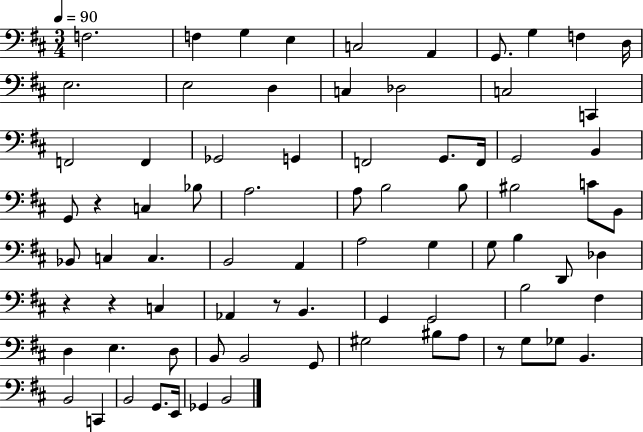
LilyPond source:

{
  \clef bass
  \numericTimeSignature
  \time 3/4
  \key d \major
  \tempo 4 = 90
  f2. | f4 g4 e4 | c2 a,4 | g,8. g4 f4 d16 | \break e2. | e2 d4 | c4 des2 | c2 c,4 | \break f,2 f,4 | ges,2 g,4 | f,2 g,8. f,16 | g,2 b,4 | \break g,8 r4 c4 bes8 | a2. | a8 b2 b8 | bis2 c'8 b,8 | \break bes,8 c4 c4. | b,2 a,4 | a2 g4 | g8 b4 d,8 des4 | \break r4 r4 c4 | aes,4 r8 b,4. | g,4 g,2 | b2 fis4 | \break d4 e4. d8 | b,8 b,2 g,8 | gis2 bis8 a8 | r8 g8 ges8 b,4. | \break b,2 c,4 | b,2 g,8. e,16 | ges,4 b,2 | \bar "|."
}